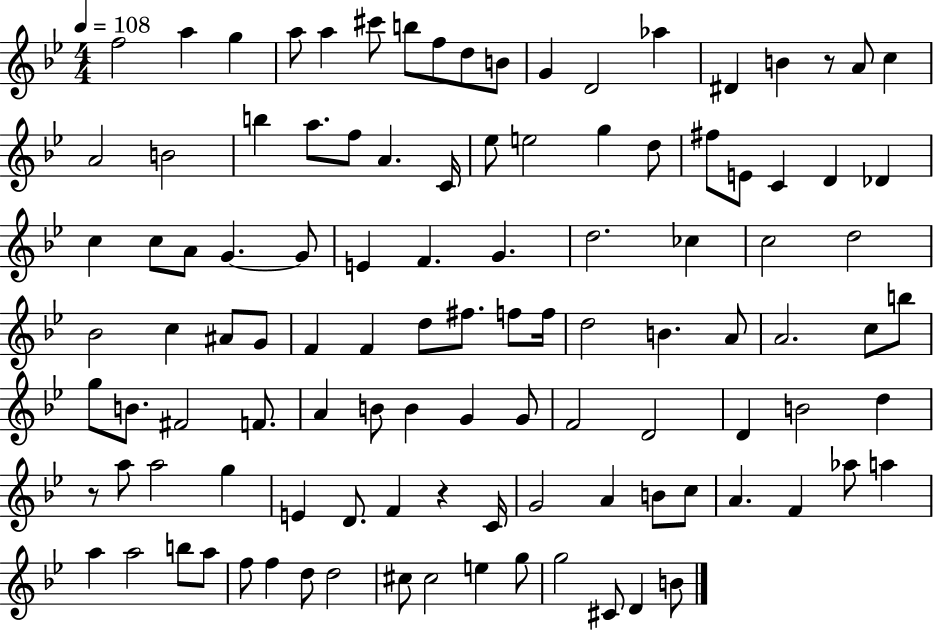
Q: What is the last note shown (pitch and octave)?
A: B4